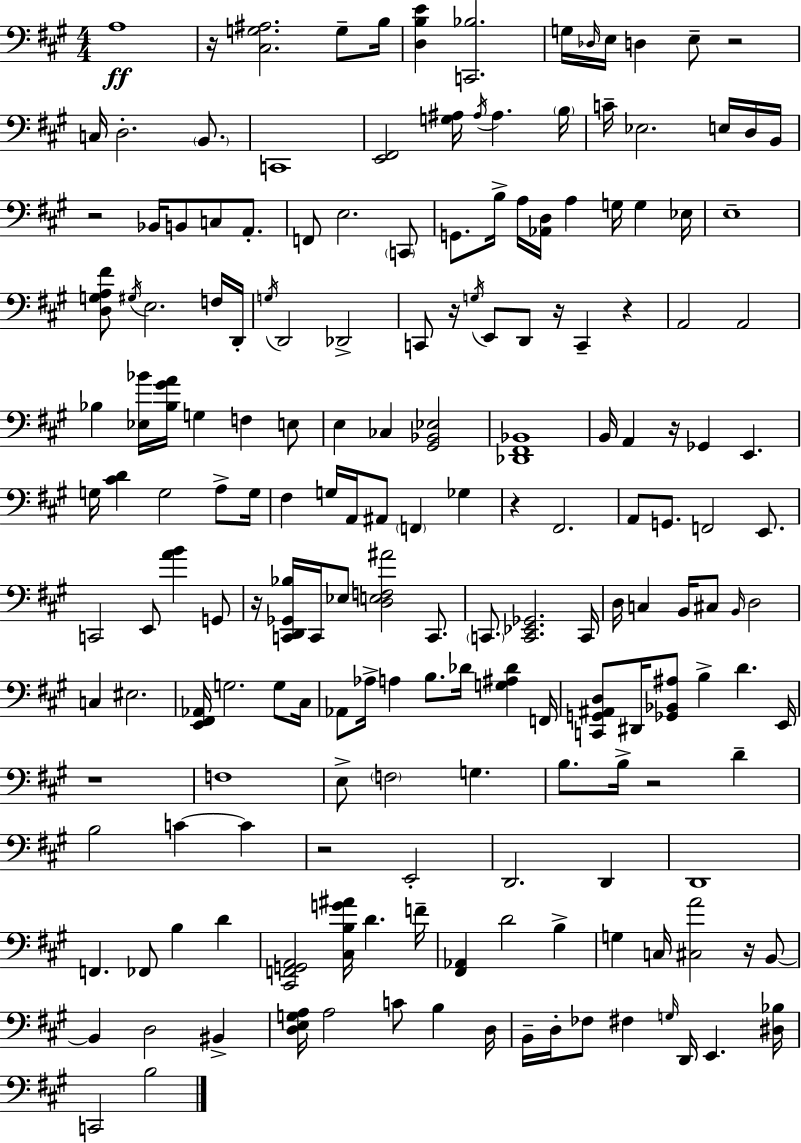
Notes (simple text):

A3/w R/s [C#3,G3,A#3]/h. G3/e B3/s [D3,B3,E4]/q [C2,Bb3]/h. G3/s {Db3/s} E3/s D3/q E3/e R/h C3/s D3/h. B2/e. C2/w [E2,F#2]/h [G3,A#3]/s {A#3/s} A#3/q. B3/s C4/s Eb3/h. E3/s D3/s B2/s R/h Bb2/s B2/e C3/e A2/e. F2/e E3/h. C2/e G2/e. B3/s A3/s [Ab2,D3]/s A3/q G3/s G3/q Eb3/s E3/w [D3,G3,A3,F#4]/e {G#3/s} E3/h. F3/s D2/s {G3/s} D2/h Db2/h C2/e R/s {G3/s} E2/e D2/e R/s C2/q R/q A2/h A2/h Bb3/q [Eb3,Bb4]/s [Bb3,G#4,A4]/s G3/q F3/q E3/e E3/q Cb3/q [G#2,Bb2,Eb3]/h [Db2,F#2,Bb2]/w B2/s A2/q R/s Gb2/q E2/q. G3/s [C#4,D4]/q G3/h A3/e G3/s F#3/q G3/s A2/s A#2/e F2/q Gb3/q R/q F#2/h. A2/e G2/e. F2/h E2/e. C2/h E2/e [A4,B4]/q G2/e R/s [C2,D2,Gb2,Bb3]/s C2/s Eb3/e [D3,E3,F3,A#4]/h C2/e. C2/e. [C2,Eb2,Gb2]/h. C2/s D3/s C3/q B2/s C#3/e {B2/s} D3/h C3/q E#3/h. [E2,F#2,Ab2]/s G3/h. G3/e C#3/s Ab2/e Ab3/s A3/q B3/e. Db4/s [G3,A#3,Db4]/q F2/s [C2,G2,A#2,D3]/e D#2/s [Gb2,Bb2,A#3]/e B3/q D4/q. E2/s R/w F3/w E3/e F3/h G3/q. B3/e. B3/s R/h D4/q B3/h C4/q C4/q R/h E2/h D2/h. D2/q D2/w F2/q. Fb2/e B3/q D4/q [C#2,F2,G2,A2]/h [C#3,B3,G4,A#4]/s D4/q. F4/s [F#2,Ab2]/q D4/h B3/q G3/q C3/s [C#3,A4]/h R/s B2/e B2/q D3/h B#2/q [D3,E3,G3,A3]/s A3/h C4/e B3/q D3/s B2/s D3/s Fb3/e F#3/q {G3/s} D2/s E2/q. [D#3,Bb3]/s C2/h B3/h